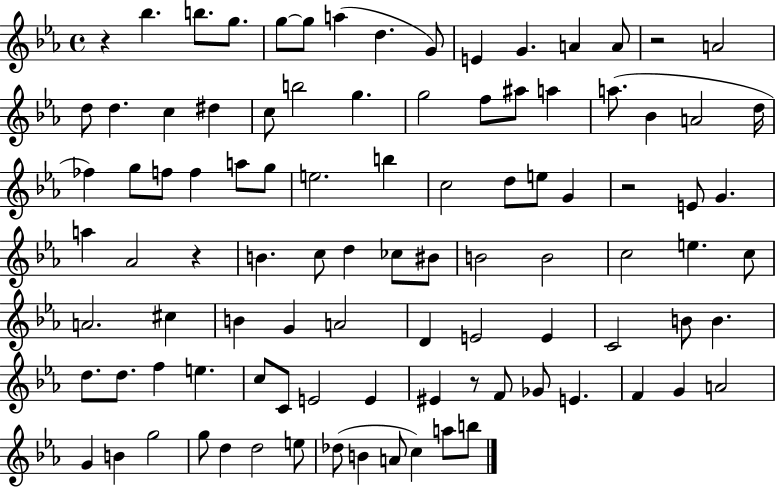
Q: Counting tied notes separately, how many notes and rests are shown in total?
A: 98